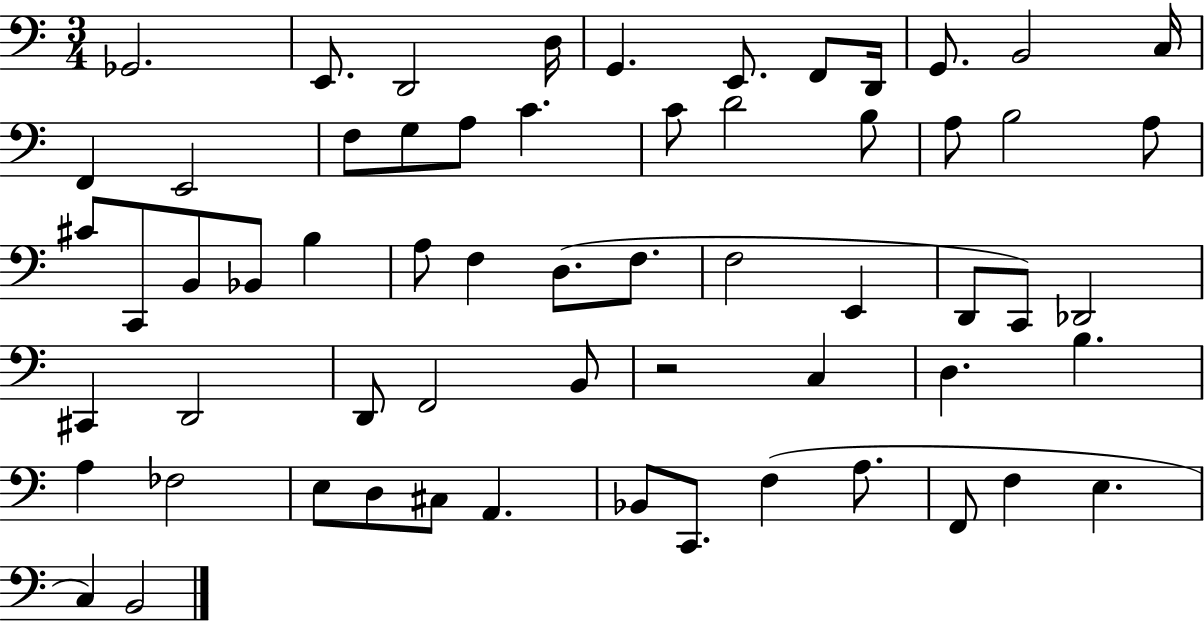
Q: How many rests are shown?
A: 1